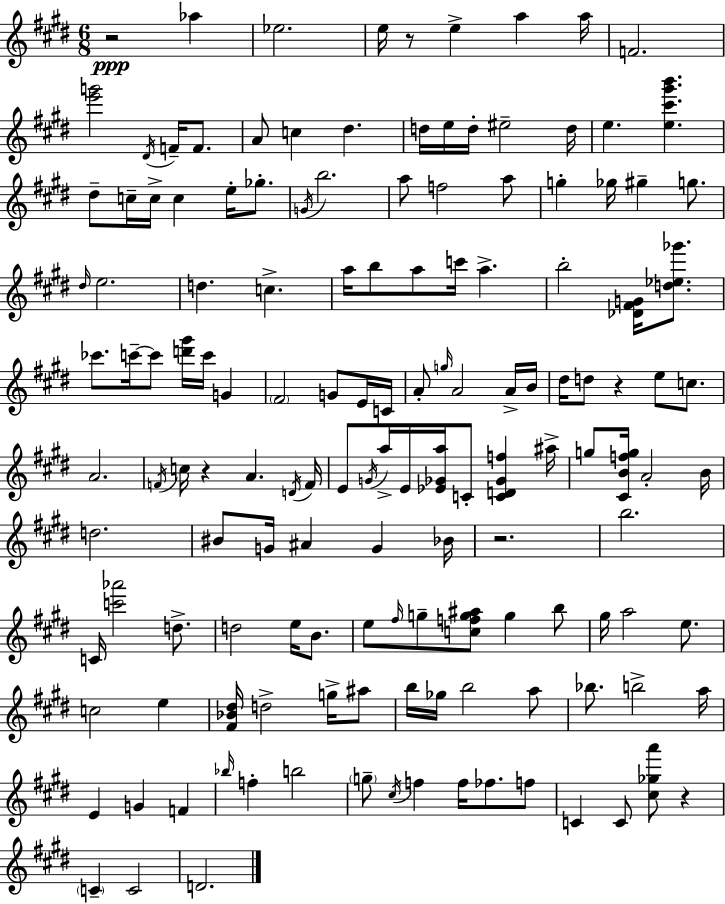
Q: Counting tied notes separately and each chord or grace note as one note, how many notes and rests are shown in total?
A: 144